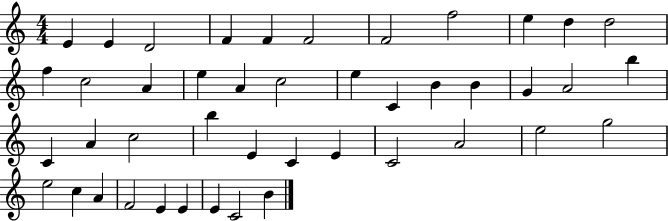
{
  \clef treble
  \numericTimeSignature
  \time 4/4
  \key c \major
  e'4 e'4 d'2 | f'4 f'4 f'2 | f'2 f''2 | e''4 d''4 d''2 | \break f''4 c''2 a'4 | e''4 a'4 c''2 | e''4 c'4 b'4 b'4 | g'4 a'2 b''4 | \break c'4 a'4 c''2 | b''4 e'4 c'4 e'4 | c'2 a'2 | e''2 g''2 | \break e''2 c''4 a'4 | f'2 e'4 e'4 | e'4 c'2 b'4 | \bar "|."
}